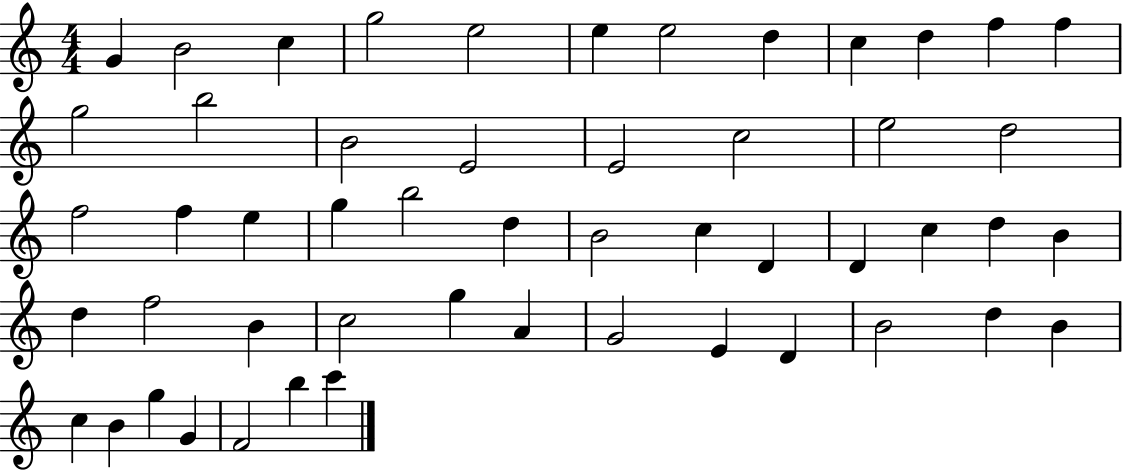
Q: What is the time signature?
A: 4/4